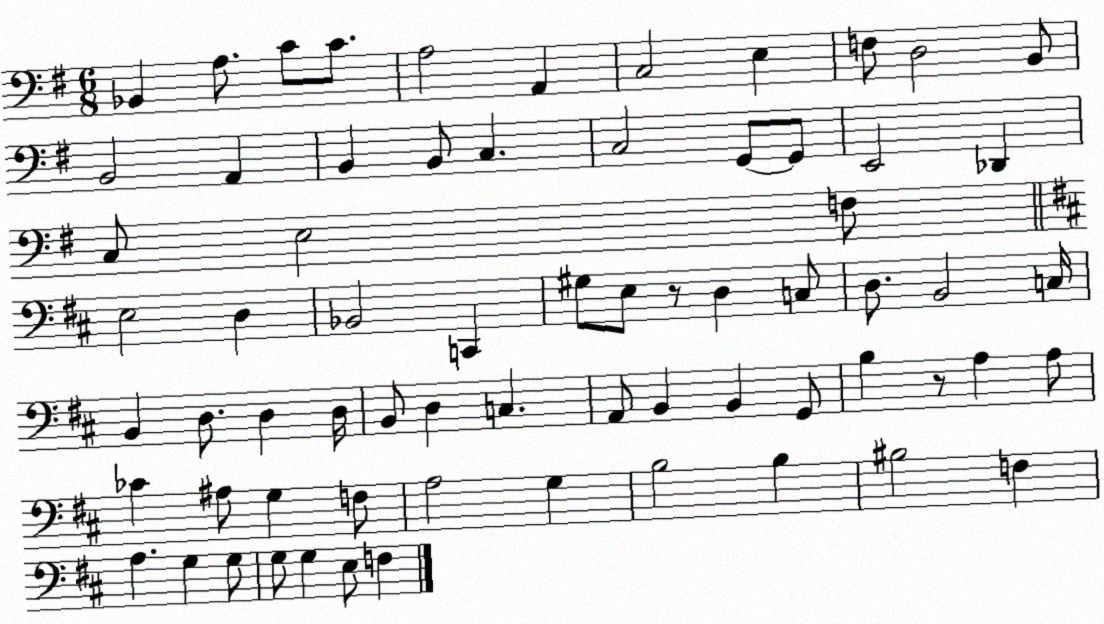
X:1
T:
M:6/8
L:1/8
K:G clef=bass
_B,,2 A,3/2 C C3/2 | A,4 A,,2 | C,4 E,2 | =F, D,4 B,, |
B,,4 A,,2 | B,,2 B,, C,3 | C,4 G,,- G,, | E,,4 _D,,2 |
C, E,4 =F, ||
K:Bm clef=bass
E,4 D,2 | _B,,4 =C,,2 | ^G, E, z D,2 =C, | D,3/2 B,,4 =C,/2 |
B,,2 D,3/2 D,2 D,/2 | B,, D,2 =C,3 | A,, B,,2 B,,2 G,, | B,2 z A,2 A, |
_C2 ^A, G,2 =F, | A,4 G,2 | B,4 B,2 | ^B,4 =F,2 |
A,3 G,2 G, | G, G,2 E, =F,2 |]